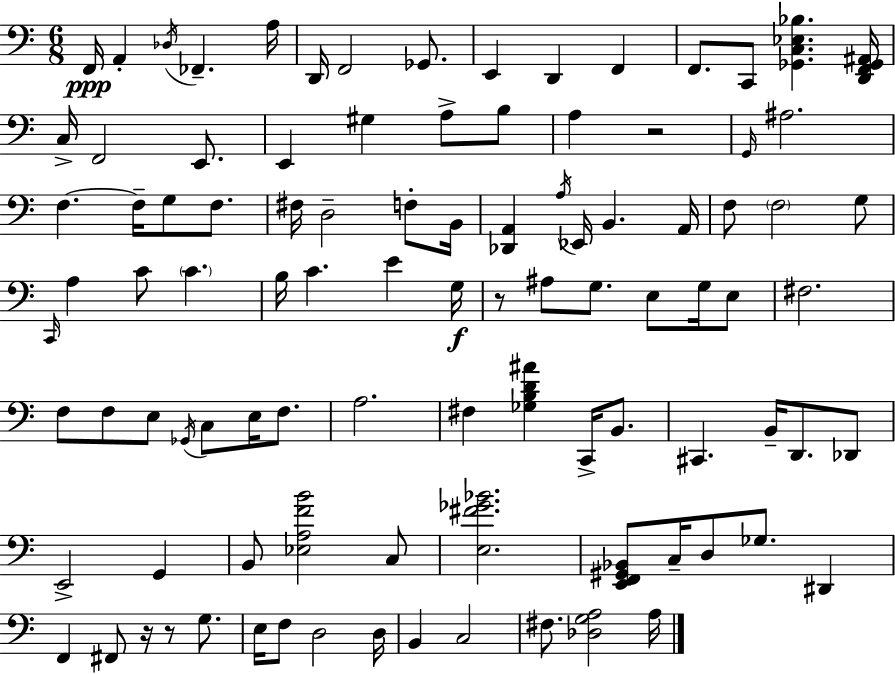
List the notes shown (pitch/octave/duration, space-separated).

F2/s A2/q {Db3/s} Fb2/q. A3/s D2/s F2/h Gb2/e. E2/q D2/q F2/q F2/e. C2/e [Gb2,C3,Eb3,Bb3]/q. [D2,F2,Gb2,A#2]/s C3/s F2/h E2/e. E2/q G#3/q A3/e B3/e A3/q R/h {G2/s} A#3/h. F3/q. F3/s G3/e F3/e. F#3/s D3/h F3/e B2/s [Db2,A2]/q {A3/s} Eb2/s B2/q. A2/s F3/e F3/h G3/e {C2/s} A3/q C4/e C4/q. B3/s C4/q. E4/q G3/s R/e A#3/e G3/e. E3/e G3/s E3/e F#3/h. F3/e F3/e E3/e {Gb2/s} C3/e E3/s F3/e. A3/h. F#3/q [Gb3,B3,D4,A#4]/q C2/s B2/e. C#2/q. B2/s D2/e. Db2/e E2/h G2/q B2/e [Eb3,A3,F4,B4]/h C3/e [E3,F#4,Gb4,Bb4]/h. [E2,F2,G#2,Bb2]/e C3/s D3/e Gb3/e. D#2/q F2/q F#2/e R/s R/e G3/e. E3/s F3/e D3/h D3/s B2/q C3/h F#3/e. [Db3,G3,A3]/h A3/s